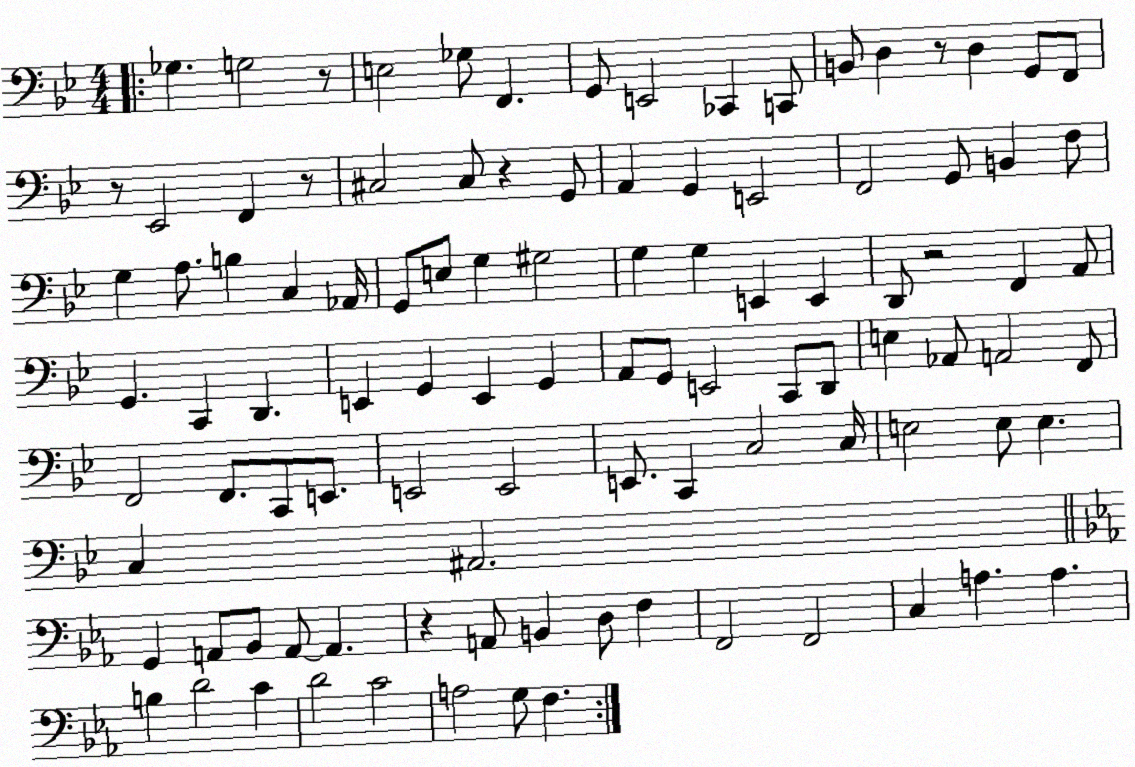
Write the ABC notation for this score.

X:1
T:
M:4/4
L:1/8
K:Bb clef=bass
|: _G,3 =G,4 z | =E,4 _G, F,,3 | G,, =E,,4 _C,,2 =C,, | =B,, D,2 z D,2 G,, F,, |
z E,,4 F,,2 z | ^C,4 ^C, z2 G,, | A,,2 G,,2 =E,,4 | F,,4 G,, =B,,2 F, |
G,2 A,3/2 =B,2 C,2 _A,,/2 | G,, =E, G,2 ^G,4 | G,2 G,2 =E,,2 =E,,2 | D,, z4 F,,2 A,, |
G,,3 C,,2 D,,3 | =E,,2 G,,2 =E,,2 G,,2 | A,, G,, =E,,4 C,, D,, | =E,2 _A,, =A,,4 F,, |
F,,4 F,,3/2 C,, =E,,3/2 | =E,,4 =E,,4 | =E,,3/2 C,,2 C,4 C,/2 | =E,4 =E, =E,3 |
C,2 ^A,,6 ||
K:Eb clef=bass
G,,2 =A,, B,, =A,,- =A,,3 | z2 =A,, =B,,2 D, F,2 | F,,4 F,,4 | C,2 =A,3 =A,3 |
=B,2 D4 C2 | D4 C4 | =A,4 G, F,3 :|